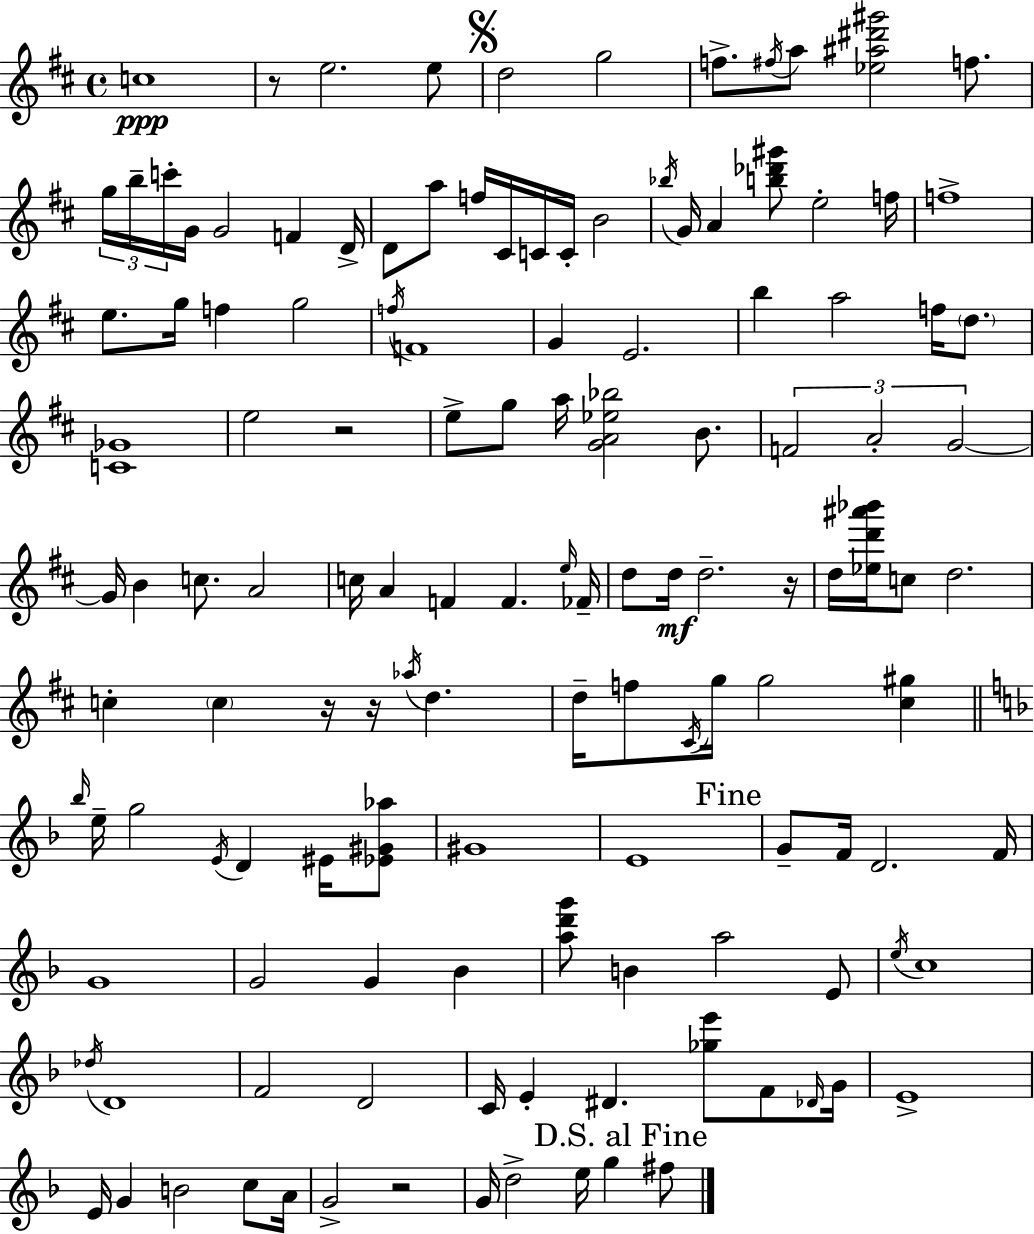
C5/w R/e E5/h. E5/e D5/h G5/h F5/e. {F#5/s} A5/e [Eb5,A#5,D#6,G#6]/h F5/e. 3(G5/s B5/s C6/s) G4/s G4/h F4/q D4/s D4/e A5/e F5/s C#4/s C4/s C4/s B4/h {Bb5/s} G4/s A4/q [B5,Db6,G#6]/e E5/h F5/s F5/w E5/e. G5/s F5/q G5/h {F5/s} F4/w G4/q E4/h. B5/q A5/h F5/s D5/e. [C4,Gb4]/w E5/h R/h E5/e G5/e A5/s [G4,A4,Eb5,Bb5]/h B4/e. 3(F4/h A4/h G4/h) G4/s B4/q C5/e. A4/h C5/s A4/q F4/q F4/q. {E5/s} Fb4/s D5/e D5/s D5/h. R/s D5/s [Eb5,D6,A#6,Bb6]/s C5/e D5/h. C5/q C5/q R/s R/s {Ab5/s} D5/q. D5/s F5/e {C#4/s} G5/s G5/h [C#5,G#5]/q {Bb5/s} E5/s G5/h {E4/s} D4/q E#4/s [Eb4,G#4,Ab5]/e G#4/w E4/w G4/e F4/s D4/h. F4/s G4/w G4/h G4/q Bb4/q [A5,D6,G6]/e B4/q A5/h E4/e {E5/s} C5/w {Db5/s} D4/w F4/h D4/h C4/s E4/q D#4/q. [Gb5,E6]/e F4/e {Db4/s} G4/s E4/w E4/s G4/q B4/h C5/e A4/s G4/h R/h G4/s D5/h E5/s G5/q F#5/e